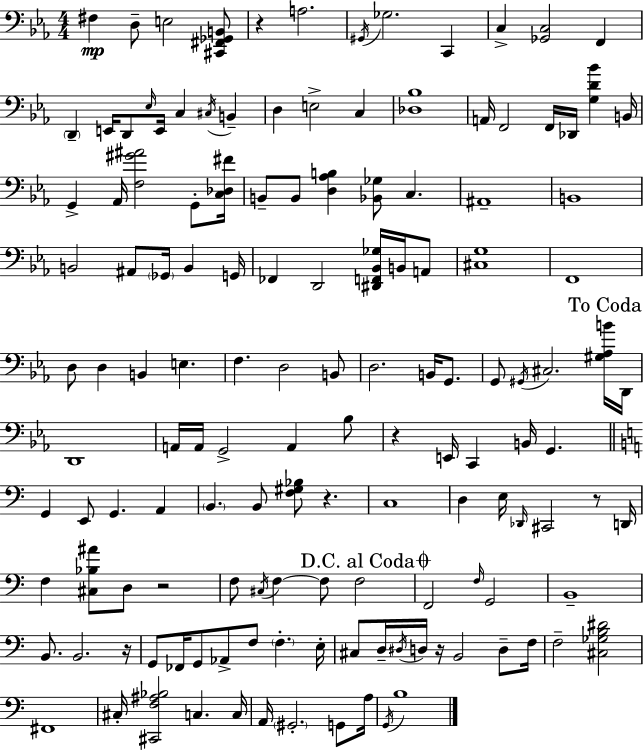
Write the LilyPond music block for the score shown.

{
  \clef bass
  \numericTimeSignature
  \time 4/4
  \key c \minor
  fis4\mp d8-- e2 <cis, fis, ges, b,>8 | r4 a2. | \acciaccatura { gis,16 } ges2. c,4 | c4-> <ges, c>2 f,4 | \break \parenthesize d,4-- e,16 d,8 \grace { ees16 } e,16 c4 \acciaccatura { cis16 } b,4-- | d4 e2-> c4 | <des bes>1 | a,16 f,2 f,16 des,16 <g d' bes'>4 b,16 | \break g,4-> aes,16 <f gis' ais'>2 g,8-. <c des fis'>16 | b,8-- b,8 <d aes b>4 <bes, ges>8 c4. | ais,1-- | b,1 | \break b,2 ais,8 \parenthesize ges,16 b,4 g,16 | fes,4 d,2 <dis, f, bes, ges>16 b,16 a,8 | <cis g>1 | f,1 | \break d8 d4 b,4 e4. | f4. d2 b,8 | d2. b,16 g,8. | g,8 \acciaccatura { gis,16 } cis2. <gis aes b'>16 d,16 | \break \once \override Score.RehearsalMark.break-visibility = #begin-of-line-invisible \once \override Score.RehearsalMark.self-alignment-X = #RIGHT \mark "To Coda" d,1 | a,16 a,16 g,2-> a,4 bes8 | r4 e,16 c,4 b,16 g,4. | \bar "||" \break \key c \major g,4 e,8 g,4. a,4 | \parenthesize b,4. b,8 <f gis bes>8 r4. | c1 | d4 e16 \grace { des,16 } cis,2 r8 d,16 | \break f4 <cis bes ais'>8 d8 r2 | f8 \acciaccatura { cis16 } f4~ f8 f2 | \once \override Score.RehearsalMark.break-visibility = #begin-of-line-invisible \once \override Score.RehearsalMark.self-alignment-X = #RIGHT \mark "D.C. al Coda" <>^\markup { \musicglyph "scripts.coda" } f,2 \grace { f16 } g,2 | b,1-- | \break b,8. b,2. r16 | g,8 fes,16 g,8 aes,8-> f8 \parenthesize f4.-. e16-. | cis8 d16-- \acciaccatura { dis16 } d16 r16 b,2 d8-- f16 | f2-- <cis ges b dis'>2 | \break fis,1 | cis16-. <cis, f ais bes>2 c4. c16 | a,16 \parenthesize gis,2.-. g,8 a16 | \acciaccatura { g,16 } b1 | \break \bar "|."
}